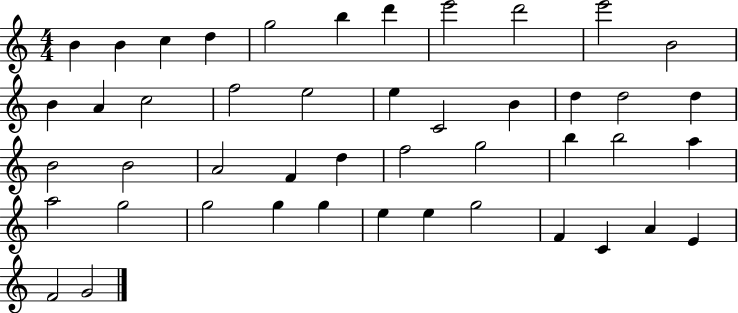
X:1
T:
M:4/4
L:1/8
K:C
B2 B2 c2 d2 | g4 b2 d'2 | e'4 d'4 | e'4 B4 |
B2 A2 c4 | f4 e4 | e2 C4 B2 | d2 d4 d2 |
B4 B4 | A4 F2 d2 | f4 g4 | b2 b4 a2 |
a4 g4 | g4 g2 g2 | e2 e2 g4 | F2 C2 A2 E2 |
F4 G4 |]